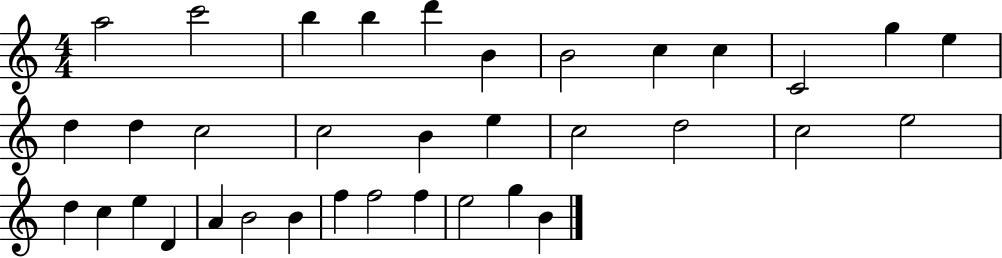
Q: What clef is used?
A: treble